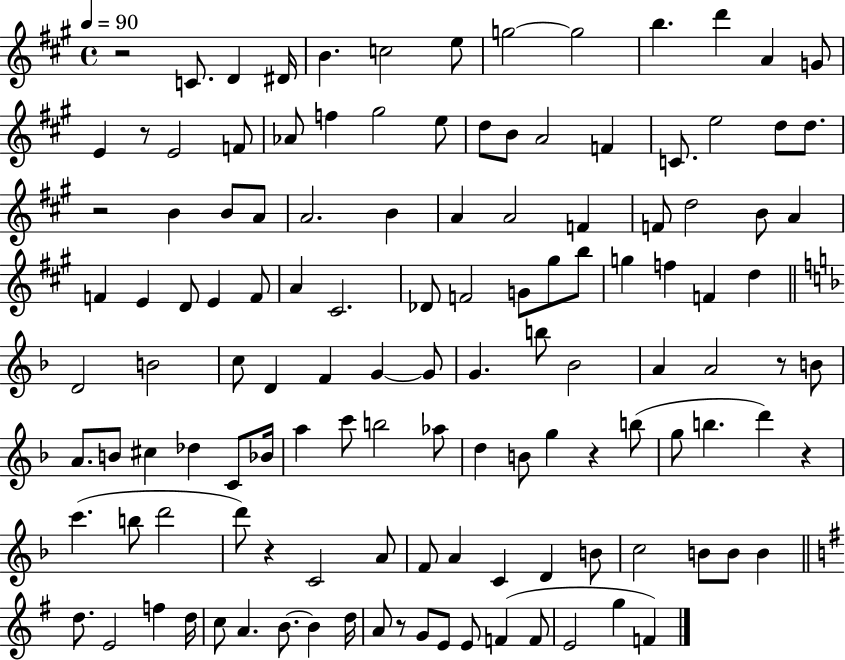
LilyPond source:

{
  \clef treble
  \time 4/4
  \defaultTimeSignature
  \key a \major
  \tempo 4 = 90
  r2 c'8. d'4 dis'16 | b'4. c''2 e''8 | g''2~ g''2 | b''4. d'''4 a'4 g'8 | \break e'4 r8 e'2 f'8 | aes'8 f''4 gis''2 e''8 | d''8 b'8 a'2 f'4 | c'8. e''2 d''8 d''8. | \break r2 b'4 b'8 a'8 | a'2. b'4 | a'4 a'2 f'4 | f'8 d''2 b'8 a'4 | \break f'4 e'4 d'8 e'4 f'8 | a'4 cis'2. | des'8 f'2 g'8 gis''8 b''8 | g''4 f''4 f'4 d''4 | \break \bar "||" \break \key f \major d'2 b'2 | c''8 d'4 f'4 g'4~ g'8 | g'4. b''8 bes'2 | a'4 a'2 r8 b'8 | \break a'8. b'8 cis''4 des''4 c'8 bes'16 | a''4 c'''8 b''2 aes''8 | d''4 b'8 g''4 r4 b''8( | g''8 b''4. d'''4) r4 | \break c'''4.( b''8 d'''2 | d'''8) r4 c'2 a'8 | f'8 a'4 c'4 d'4 b'8 | c''2 b'8 b'8 b'4 | \break \bar "||" \break \key g \major d''8. e'2 f''4 d''16 | c''8 a'4. b'8.~ b'4 d''16 | a'8 r8 g'8 e'8 e'8 f'4( f'8 | e'2 g''4 f'4) | \break \bar "|."
}